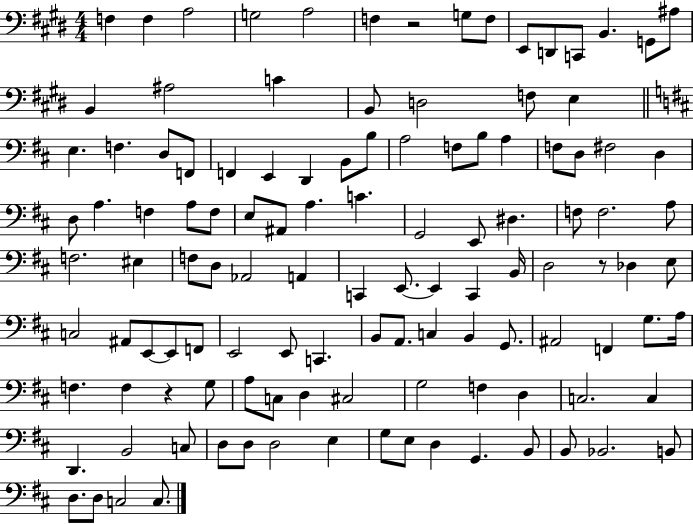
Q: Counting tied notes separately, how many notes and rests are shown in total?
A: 118